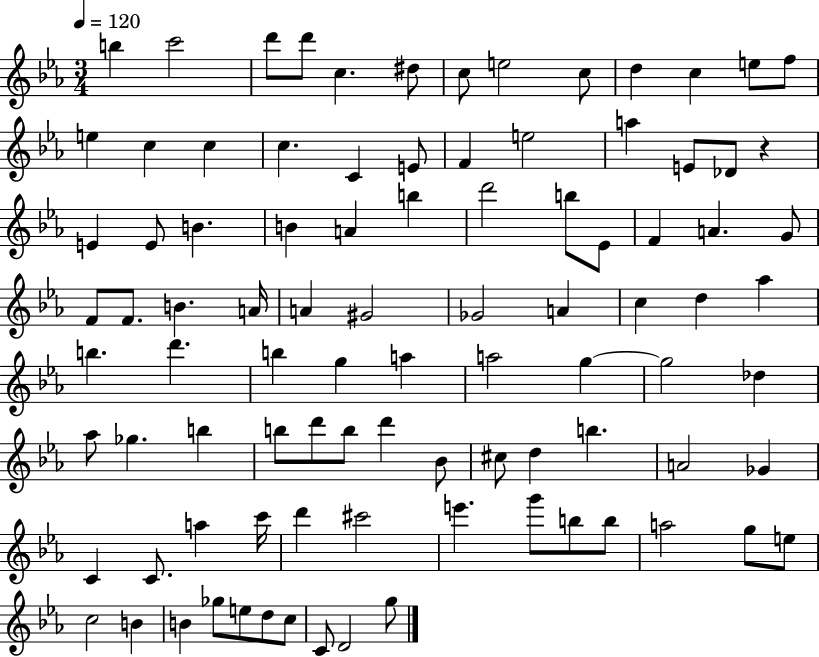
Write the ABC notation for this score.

X:1
T:
M:3/4
L:1/8
Q:1/4=120
K:Eb
=b2 c'4 | d' d' c3 ^d | c =e4 c | d2 c2 =e f |
=e2 c2 c2 | c3 C2 =E | F2 =e4 | =a2 =E _D z2 |
=E2 =E =B3 | =B2 =A2 =b2 | d'4 =b E | F2 =A3 G |
F F3/2 =B3 =A/2 | =A2 ^G4 | _G4 =A2 | c2 d2 a2 |
=b3 d'3 | =b2 g2 =a2 | =a4 g2- | g4 _d2 |
a _g3 =b2 | =b d' =b d'2 _B | ^c d2 =b3 | =A4 _G2 |
C2 C3/2 =a2 c'/2 | d'2 ^c'4 | =e'3 g' =b =b | =a4 g =e |
c4 =B2 | =B2 _g =e d c | C D4 g |]